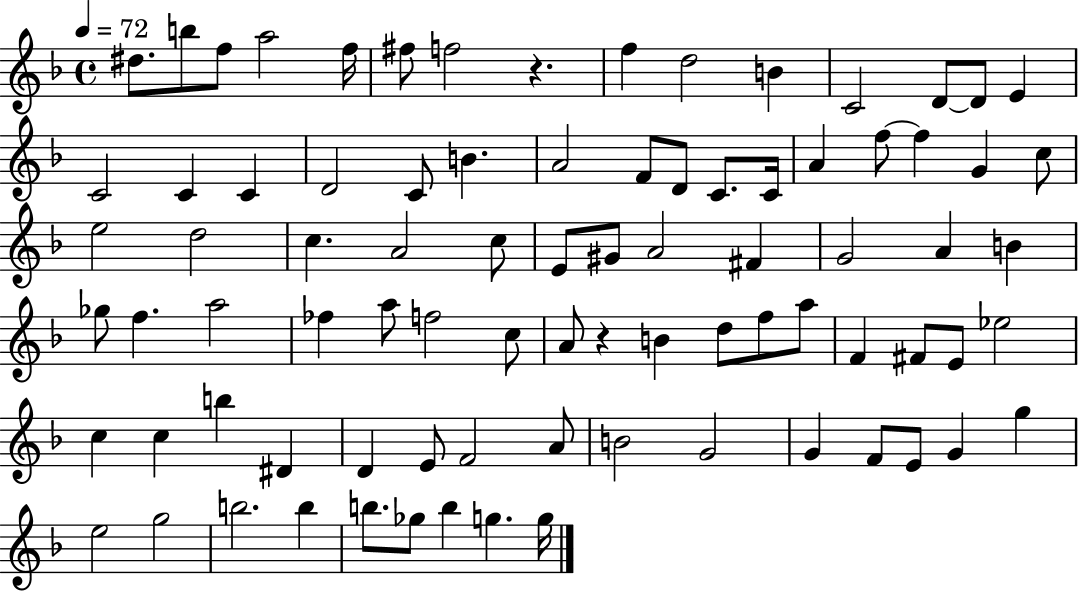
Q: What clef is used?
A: treble